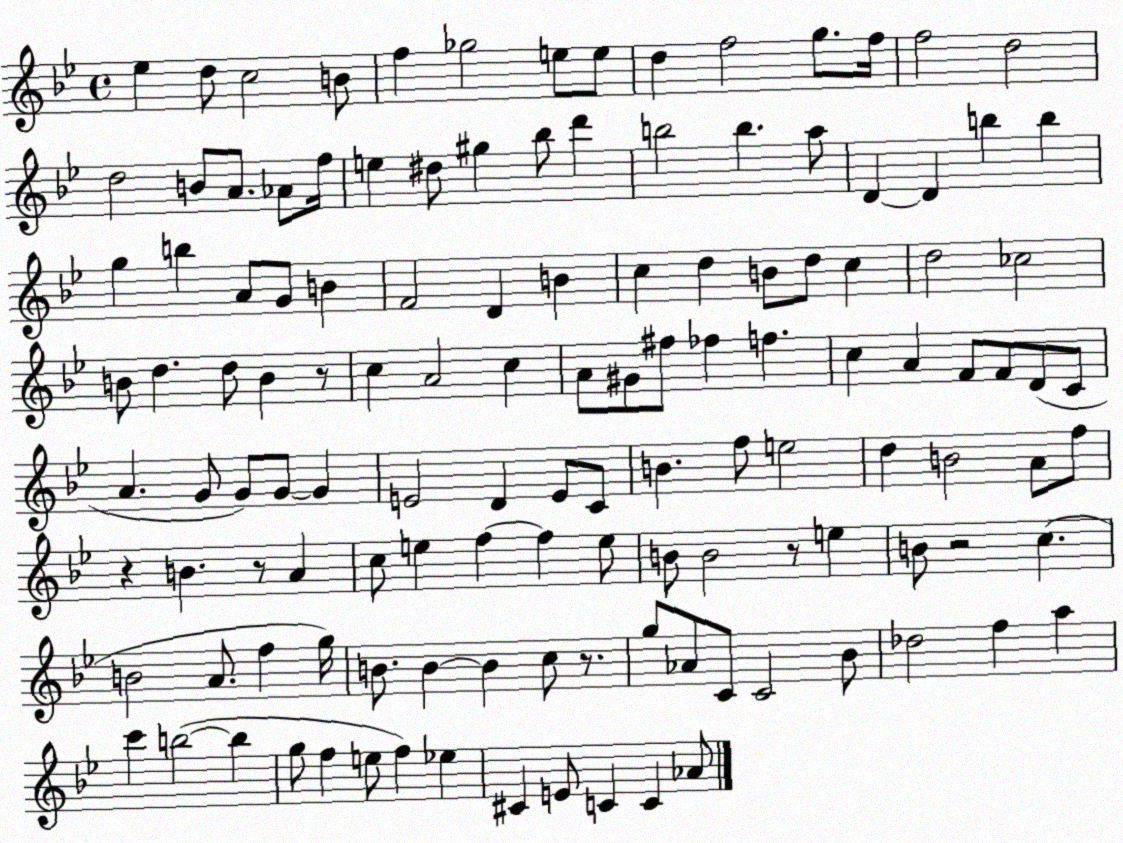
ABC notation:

X:1
T:
M:C
L:1/8
K:Bb
e2 d c4 =B | f2 _g4 =e =e | d2 f4 g3/2 f/2 | f4 d4 |
d4 =B A3/2 _A f/2 | =e2 ^d ^g2 b =d'2 | =b4 =b3 a | D2- D2 =b2 =b2 |
g2 =b2 A G =B2 | F4 D2 =B2 | c2 d2 =B d c2 | d4 _c4 |
=B d3 d =B2 z | c2 A4 c2 | A ^G ^f _f2 =f3 | c2 A2 F F (D C |
A3 G G) G- G2 | =E4 D2 =E C | =B3 f =e4 | d2 =B4 A f |
z2 =B3 z A2 | c =e2 f2- f2 =e | =B =B4 z =e2 | =B z4 (c3 |
=B4 A3/2 f2 g/2) | =B3/2 =B2- =B2 c z3/2 | g _A C C4 B | _d4 f2 a2 |
c'2 (=b4- =b2 | g f2 =e f2) _e2 | ^C2 =E =C2 =C2 _A |]